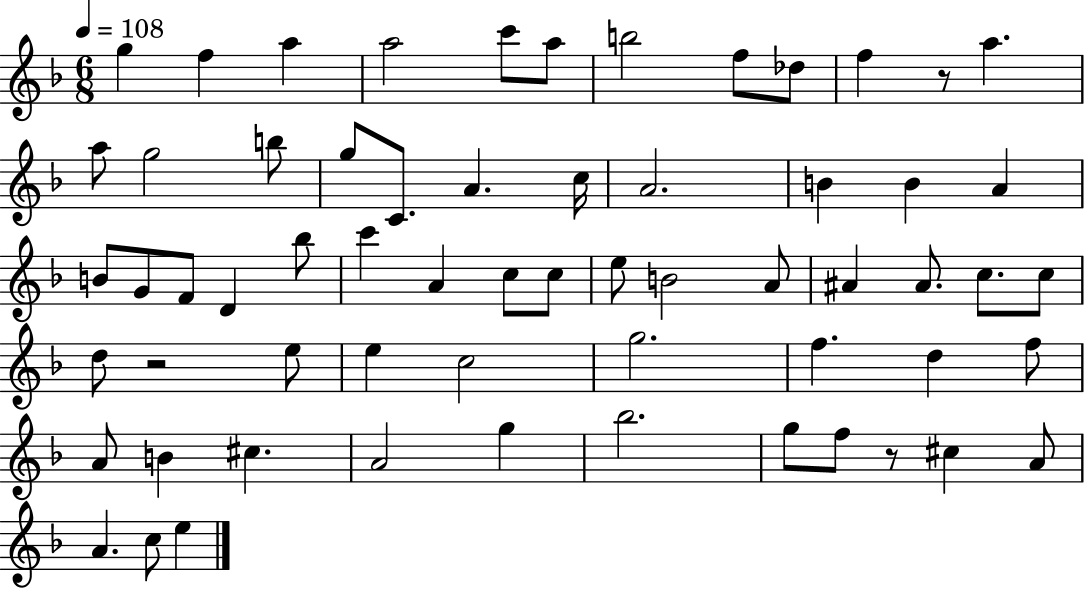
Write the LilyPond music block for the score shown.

{
  \clef treble
  \numericTimeSignature
  \time 6/8
  \key f \major
  \tempo 4 = 108
  g''4 f''4 a''4 | a''2 c'''8 a''8 | b''2 f''8 des''8 | f''4 r8 a''4. | \break a''8 g''2 b''8 | g''8 c'8. a'4. c''16 | a'2. | b'4 b'4 a'4 | \break b'8 g'8 f'8 d'4 bes''8 | c'''4 a'4 c''8 c''8 | e''8 b'2 a'8 | ais'4 ais'8. c''8. c''8 | \break d''8 r2 e''8 | e''4 c''2 | g''2. | f''4. d''4 f''8 | \break a'8 b'4 cis''4. | a'2 g''4 | bes''2. | g''8 f''8 r8 cis''4 a'8 | \break a'4. c''8 e''4 | \bar "|."
}